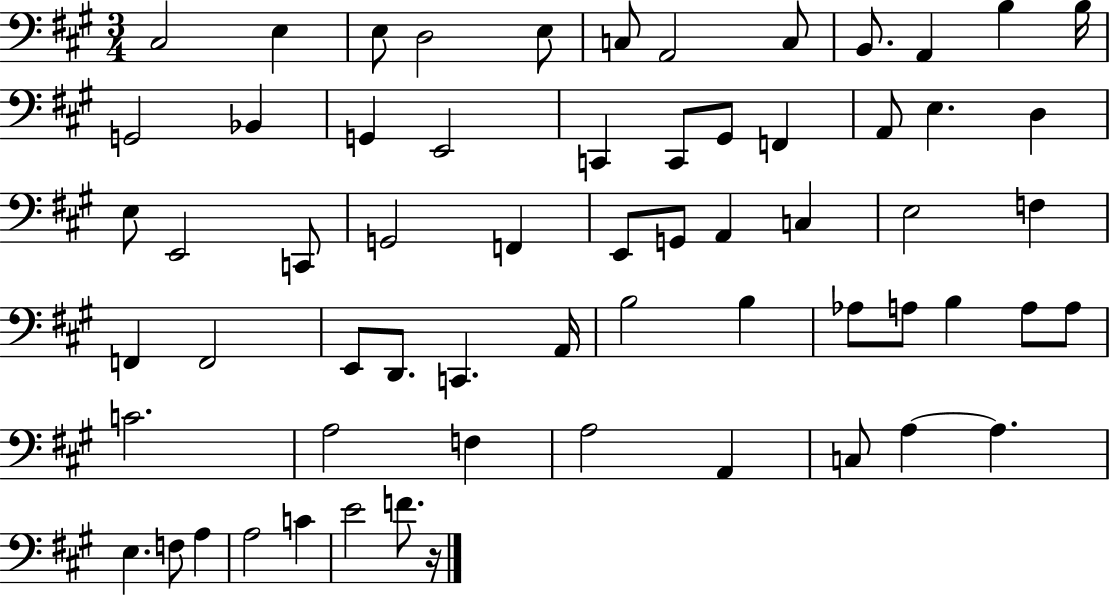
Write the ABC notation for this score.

X:1
T:
M:3/4
L:1/8
K:A clef=bass
C,4 E,2 | E, D,4 E, | =C, A,,4 =C, | B,,3/2 A,,2 B,2 B,/2 |
=G,,4 _B,,2 | =G,,2 E,,4 | =C,,2 =C,, G,, =F,,2 | A,, E,3 D,2 |
E, E,,4 =C,, | =G,,4 =F,,2 | E,, =G,, A,,2 =C,2 | E,4 =F,2 |
=F,,2 =F,,4 | E,, D,,3/2 =C,,3 A,,/2 | B,4 B,2 | _A, =A, B,2 =A, =A, |
=C6 | A,4 =F,2 | A,4 A,,2 | =C, A,2- A,3 |
E,3 =F, A,2 | A,4 =C2 | E4 =F3/2 z/2 |]